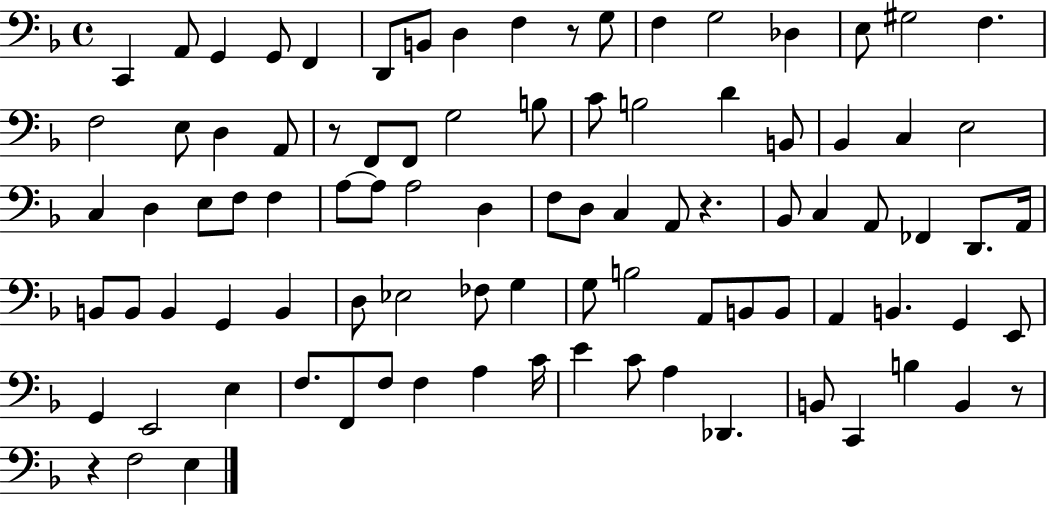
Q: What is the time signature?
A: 4/4